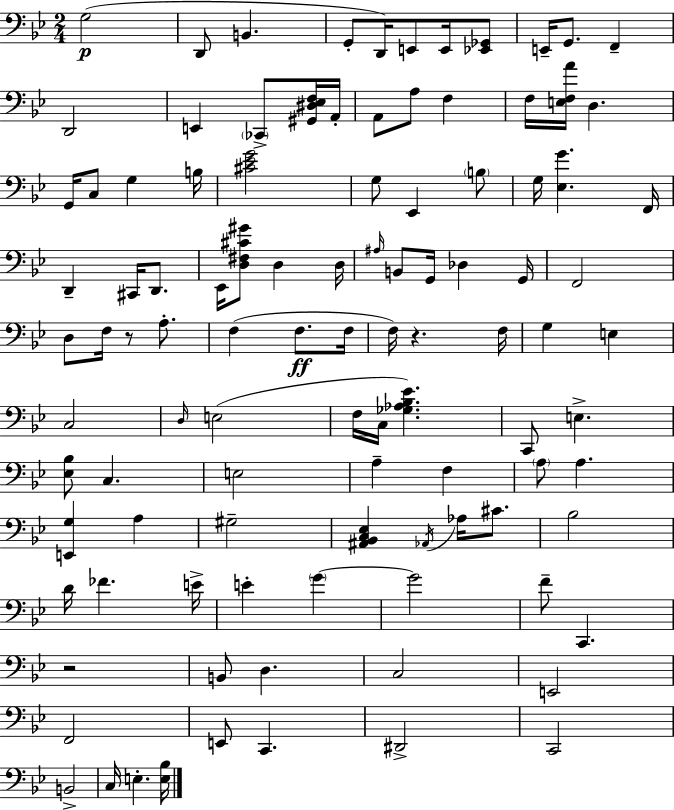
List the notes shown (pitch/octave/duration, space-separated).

G3/h D2/e B2/q. G2/e D2/s E2/e E2/s [Eb2,Gb2]/e E2/s G2/e. F2/q D2/h E2/q Cb2/e [G#2,D#3,Eb3,F3]/s A2/s A2/e A3/e F3/q F3/s [E3,F3,A4]/s D3/q. G2/s C3/e G3/q B3/s [C#4,Eb4,G4]/h G3/e Eb2/q B3/e G3/s [Eb3,G4]/q. F2/s D2/q C#2/s D2/e. Eb2/s [D3,F#3,C#4,G#4]/e D3/q D3/s {A#3/s} B2/e G2/s Db3/q G2/s F2/h D3/e F3/s R/e A3/e. F3/q F3/e. F3/s F3/s R/q. F3/s G3/q E3/q C3/h {D3/s} E3/h F3/s C3/s [Gb3,Ab3,Bb3,Eb4]/q. C2/e E3/q. [Eb3,Bb3]/e C3/q. E3/h A3/q F3/q A3/e A3/q. [E2,G3]/q A3/q G#3/h [A#2,Bb2,C3,Eb3]/q {Ab2/s} Ab3/s C#4/e. Bb3/h D4/s Fb4/q. E4/s E4/q G4/q G4/h F4/e C2/q. R/h B2/e D3/q. C3/h E2/h F2/h E2/e C2/q. D#2/h C2/h B2/h C3/s E3/q. [E3,Bb3]/s